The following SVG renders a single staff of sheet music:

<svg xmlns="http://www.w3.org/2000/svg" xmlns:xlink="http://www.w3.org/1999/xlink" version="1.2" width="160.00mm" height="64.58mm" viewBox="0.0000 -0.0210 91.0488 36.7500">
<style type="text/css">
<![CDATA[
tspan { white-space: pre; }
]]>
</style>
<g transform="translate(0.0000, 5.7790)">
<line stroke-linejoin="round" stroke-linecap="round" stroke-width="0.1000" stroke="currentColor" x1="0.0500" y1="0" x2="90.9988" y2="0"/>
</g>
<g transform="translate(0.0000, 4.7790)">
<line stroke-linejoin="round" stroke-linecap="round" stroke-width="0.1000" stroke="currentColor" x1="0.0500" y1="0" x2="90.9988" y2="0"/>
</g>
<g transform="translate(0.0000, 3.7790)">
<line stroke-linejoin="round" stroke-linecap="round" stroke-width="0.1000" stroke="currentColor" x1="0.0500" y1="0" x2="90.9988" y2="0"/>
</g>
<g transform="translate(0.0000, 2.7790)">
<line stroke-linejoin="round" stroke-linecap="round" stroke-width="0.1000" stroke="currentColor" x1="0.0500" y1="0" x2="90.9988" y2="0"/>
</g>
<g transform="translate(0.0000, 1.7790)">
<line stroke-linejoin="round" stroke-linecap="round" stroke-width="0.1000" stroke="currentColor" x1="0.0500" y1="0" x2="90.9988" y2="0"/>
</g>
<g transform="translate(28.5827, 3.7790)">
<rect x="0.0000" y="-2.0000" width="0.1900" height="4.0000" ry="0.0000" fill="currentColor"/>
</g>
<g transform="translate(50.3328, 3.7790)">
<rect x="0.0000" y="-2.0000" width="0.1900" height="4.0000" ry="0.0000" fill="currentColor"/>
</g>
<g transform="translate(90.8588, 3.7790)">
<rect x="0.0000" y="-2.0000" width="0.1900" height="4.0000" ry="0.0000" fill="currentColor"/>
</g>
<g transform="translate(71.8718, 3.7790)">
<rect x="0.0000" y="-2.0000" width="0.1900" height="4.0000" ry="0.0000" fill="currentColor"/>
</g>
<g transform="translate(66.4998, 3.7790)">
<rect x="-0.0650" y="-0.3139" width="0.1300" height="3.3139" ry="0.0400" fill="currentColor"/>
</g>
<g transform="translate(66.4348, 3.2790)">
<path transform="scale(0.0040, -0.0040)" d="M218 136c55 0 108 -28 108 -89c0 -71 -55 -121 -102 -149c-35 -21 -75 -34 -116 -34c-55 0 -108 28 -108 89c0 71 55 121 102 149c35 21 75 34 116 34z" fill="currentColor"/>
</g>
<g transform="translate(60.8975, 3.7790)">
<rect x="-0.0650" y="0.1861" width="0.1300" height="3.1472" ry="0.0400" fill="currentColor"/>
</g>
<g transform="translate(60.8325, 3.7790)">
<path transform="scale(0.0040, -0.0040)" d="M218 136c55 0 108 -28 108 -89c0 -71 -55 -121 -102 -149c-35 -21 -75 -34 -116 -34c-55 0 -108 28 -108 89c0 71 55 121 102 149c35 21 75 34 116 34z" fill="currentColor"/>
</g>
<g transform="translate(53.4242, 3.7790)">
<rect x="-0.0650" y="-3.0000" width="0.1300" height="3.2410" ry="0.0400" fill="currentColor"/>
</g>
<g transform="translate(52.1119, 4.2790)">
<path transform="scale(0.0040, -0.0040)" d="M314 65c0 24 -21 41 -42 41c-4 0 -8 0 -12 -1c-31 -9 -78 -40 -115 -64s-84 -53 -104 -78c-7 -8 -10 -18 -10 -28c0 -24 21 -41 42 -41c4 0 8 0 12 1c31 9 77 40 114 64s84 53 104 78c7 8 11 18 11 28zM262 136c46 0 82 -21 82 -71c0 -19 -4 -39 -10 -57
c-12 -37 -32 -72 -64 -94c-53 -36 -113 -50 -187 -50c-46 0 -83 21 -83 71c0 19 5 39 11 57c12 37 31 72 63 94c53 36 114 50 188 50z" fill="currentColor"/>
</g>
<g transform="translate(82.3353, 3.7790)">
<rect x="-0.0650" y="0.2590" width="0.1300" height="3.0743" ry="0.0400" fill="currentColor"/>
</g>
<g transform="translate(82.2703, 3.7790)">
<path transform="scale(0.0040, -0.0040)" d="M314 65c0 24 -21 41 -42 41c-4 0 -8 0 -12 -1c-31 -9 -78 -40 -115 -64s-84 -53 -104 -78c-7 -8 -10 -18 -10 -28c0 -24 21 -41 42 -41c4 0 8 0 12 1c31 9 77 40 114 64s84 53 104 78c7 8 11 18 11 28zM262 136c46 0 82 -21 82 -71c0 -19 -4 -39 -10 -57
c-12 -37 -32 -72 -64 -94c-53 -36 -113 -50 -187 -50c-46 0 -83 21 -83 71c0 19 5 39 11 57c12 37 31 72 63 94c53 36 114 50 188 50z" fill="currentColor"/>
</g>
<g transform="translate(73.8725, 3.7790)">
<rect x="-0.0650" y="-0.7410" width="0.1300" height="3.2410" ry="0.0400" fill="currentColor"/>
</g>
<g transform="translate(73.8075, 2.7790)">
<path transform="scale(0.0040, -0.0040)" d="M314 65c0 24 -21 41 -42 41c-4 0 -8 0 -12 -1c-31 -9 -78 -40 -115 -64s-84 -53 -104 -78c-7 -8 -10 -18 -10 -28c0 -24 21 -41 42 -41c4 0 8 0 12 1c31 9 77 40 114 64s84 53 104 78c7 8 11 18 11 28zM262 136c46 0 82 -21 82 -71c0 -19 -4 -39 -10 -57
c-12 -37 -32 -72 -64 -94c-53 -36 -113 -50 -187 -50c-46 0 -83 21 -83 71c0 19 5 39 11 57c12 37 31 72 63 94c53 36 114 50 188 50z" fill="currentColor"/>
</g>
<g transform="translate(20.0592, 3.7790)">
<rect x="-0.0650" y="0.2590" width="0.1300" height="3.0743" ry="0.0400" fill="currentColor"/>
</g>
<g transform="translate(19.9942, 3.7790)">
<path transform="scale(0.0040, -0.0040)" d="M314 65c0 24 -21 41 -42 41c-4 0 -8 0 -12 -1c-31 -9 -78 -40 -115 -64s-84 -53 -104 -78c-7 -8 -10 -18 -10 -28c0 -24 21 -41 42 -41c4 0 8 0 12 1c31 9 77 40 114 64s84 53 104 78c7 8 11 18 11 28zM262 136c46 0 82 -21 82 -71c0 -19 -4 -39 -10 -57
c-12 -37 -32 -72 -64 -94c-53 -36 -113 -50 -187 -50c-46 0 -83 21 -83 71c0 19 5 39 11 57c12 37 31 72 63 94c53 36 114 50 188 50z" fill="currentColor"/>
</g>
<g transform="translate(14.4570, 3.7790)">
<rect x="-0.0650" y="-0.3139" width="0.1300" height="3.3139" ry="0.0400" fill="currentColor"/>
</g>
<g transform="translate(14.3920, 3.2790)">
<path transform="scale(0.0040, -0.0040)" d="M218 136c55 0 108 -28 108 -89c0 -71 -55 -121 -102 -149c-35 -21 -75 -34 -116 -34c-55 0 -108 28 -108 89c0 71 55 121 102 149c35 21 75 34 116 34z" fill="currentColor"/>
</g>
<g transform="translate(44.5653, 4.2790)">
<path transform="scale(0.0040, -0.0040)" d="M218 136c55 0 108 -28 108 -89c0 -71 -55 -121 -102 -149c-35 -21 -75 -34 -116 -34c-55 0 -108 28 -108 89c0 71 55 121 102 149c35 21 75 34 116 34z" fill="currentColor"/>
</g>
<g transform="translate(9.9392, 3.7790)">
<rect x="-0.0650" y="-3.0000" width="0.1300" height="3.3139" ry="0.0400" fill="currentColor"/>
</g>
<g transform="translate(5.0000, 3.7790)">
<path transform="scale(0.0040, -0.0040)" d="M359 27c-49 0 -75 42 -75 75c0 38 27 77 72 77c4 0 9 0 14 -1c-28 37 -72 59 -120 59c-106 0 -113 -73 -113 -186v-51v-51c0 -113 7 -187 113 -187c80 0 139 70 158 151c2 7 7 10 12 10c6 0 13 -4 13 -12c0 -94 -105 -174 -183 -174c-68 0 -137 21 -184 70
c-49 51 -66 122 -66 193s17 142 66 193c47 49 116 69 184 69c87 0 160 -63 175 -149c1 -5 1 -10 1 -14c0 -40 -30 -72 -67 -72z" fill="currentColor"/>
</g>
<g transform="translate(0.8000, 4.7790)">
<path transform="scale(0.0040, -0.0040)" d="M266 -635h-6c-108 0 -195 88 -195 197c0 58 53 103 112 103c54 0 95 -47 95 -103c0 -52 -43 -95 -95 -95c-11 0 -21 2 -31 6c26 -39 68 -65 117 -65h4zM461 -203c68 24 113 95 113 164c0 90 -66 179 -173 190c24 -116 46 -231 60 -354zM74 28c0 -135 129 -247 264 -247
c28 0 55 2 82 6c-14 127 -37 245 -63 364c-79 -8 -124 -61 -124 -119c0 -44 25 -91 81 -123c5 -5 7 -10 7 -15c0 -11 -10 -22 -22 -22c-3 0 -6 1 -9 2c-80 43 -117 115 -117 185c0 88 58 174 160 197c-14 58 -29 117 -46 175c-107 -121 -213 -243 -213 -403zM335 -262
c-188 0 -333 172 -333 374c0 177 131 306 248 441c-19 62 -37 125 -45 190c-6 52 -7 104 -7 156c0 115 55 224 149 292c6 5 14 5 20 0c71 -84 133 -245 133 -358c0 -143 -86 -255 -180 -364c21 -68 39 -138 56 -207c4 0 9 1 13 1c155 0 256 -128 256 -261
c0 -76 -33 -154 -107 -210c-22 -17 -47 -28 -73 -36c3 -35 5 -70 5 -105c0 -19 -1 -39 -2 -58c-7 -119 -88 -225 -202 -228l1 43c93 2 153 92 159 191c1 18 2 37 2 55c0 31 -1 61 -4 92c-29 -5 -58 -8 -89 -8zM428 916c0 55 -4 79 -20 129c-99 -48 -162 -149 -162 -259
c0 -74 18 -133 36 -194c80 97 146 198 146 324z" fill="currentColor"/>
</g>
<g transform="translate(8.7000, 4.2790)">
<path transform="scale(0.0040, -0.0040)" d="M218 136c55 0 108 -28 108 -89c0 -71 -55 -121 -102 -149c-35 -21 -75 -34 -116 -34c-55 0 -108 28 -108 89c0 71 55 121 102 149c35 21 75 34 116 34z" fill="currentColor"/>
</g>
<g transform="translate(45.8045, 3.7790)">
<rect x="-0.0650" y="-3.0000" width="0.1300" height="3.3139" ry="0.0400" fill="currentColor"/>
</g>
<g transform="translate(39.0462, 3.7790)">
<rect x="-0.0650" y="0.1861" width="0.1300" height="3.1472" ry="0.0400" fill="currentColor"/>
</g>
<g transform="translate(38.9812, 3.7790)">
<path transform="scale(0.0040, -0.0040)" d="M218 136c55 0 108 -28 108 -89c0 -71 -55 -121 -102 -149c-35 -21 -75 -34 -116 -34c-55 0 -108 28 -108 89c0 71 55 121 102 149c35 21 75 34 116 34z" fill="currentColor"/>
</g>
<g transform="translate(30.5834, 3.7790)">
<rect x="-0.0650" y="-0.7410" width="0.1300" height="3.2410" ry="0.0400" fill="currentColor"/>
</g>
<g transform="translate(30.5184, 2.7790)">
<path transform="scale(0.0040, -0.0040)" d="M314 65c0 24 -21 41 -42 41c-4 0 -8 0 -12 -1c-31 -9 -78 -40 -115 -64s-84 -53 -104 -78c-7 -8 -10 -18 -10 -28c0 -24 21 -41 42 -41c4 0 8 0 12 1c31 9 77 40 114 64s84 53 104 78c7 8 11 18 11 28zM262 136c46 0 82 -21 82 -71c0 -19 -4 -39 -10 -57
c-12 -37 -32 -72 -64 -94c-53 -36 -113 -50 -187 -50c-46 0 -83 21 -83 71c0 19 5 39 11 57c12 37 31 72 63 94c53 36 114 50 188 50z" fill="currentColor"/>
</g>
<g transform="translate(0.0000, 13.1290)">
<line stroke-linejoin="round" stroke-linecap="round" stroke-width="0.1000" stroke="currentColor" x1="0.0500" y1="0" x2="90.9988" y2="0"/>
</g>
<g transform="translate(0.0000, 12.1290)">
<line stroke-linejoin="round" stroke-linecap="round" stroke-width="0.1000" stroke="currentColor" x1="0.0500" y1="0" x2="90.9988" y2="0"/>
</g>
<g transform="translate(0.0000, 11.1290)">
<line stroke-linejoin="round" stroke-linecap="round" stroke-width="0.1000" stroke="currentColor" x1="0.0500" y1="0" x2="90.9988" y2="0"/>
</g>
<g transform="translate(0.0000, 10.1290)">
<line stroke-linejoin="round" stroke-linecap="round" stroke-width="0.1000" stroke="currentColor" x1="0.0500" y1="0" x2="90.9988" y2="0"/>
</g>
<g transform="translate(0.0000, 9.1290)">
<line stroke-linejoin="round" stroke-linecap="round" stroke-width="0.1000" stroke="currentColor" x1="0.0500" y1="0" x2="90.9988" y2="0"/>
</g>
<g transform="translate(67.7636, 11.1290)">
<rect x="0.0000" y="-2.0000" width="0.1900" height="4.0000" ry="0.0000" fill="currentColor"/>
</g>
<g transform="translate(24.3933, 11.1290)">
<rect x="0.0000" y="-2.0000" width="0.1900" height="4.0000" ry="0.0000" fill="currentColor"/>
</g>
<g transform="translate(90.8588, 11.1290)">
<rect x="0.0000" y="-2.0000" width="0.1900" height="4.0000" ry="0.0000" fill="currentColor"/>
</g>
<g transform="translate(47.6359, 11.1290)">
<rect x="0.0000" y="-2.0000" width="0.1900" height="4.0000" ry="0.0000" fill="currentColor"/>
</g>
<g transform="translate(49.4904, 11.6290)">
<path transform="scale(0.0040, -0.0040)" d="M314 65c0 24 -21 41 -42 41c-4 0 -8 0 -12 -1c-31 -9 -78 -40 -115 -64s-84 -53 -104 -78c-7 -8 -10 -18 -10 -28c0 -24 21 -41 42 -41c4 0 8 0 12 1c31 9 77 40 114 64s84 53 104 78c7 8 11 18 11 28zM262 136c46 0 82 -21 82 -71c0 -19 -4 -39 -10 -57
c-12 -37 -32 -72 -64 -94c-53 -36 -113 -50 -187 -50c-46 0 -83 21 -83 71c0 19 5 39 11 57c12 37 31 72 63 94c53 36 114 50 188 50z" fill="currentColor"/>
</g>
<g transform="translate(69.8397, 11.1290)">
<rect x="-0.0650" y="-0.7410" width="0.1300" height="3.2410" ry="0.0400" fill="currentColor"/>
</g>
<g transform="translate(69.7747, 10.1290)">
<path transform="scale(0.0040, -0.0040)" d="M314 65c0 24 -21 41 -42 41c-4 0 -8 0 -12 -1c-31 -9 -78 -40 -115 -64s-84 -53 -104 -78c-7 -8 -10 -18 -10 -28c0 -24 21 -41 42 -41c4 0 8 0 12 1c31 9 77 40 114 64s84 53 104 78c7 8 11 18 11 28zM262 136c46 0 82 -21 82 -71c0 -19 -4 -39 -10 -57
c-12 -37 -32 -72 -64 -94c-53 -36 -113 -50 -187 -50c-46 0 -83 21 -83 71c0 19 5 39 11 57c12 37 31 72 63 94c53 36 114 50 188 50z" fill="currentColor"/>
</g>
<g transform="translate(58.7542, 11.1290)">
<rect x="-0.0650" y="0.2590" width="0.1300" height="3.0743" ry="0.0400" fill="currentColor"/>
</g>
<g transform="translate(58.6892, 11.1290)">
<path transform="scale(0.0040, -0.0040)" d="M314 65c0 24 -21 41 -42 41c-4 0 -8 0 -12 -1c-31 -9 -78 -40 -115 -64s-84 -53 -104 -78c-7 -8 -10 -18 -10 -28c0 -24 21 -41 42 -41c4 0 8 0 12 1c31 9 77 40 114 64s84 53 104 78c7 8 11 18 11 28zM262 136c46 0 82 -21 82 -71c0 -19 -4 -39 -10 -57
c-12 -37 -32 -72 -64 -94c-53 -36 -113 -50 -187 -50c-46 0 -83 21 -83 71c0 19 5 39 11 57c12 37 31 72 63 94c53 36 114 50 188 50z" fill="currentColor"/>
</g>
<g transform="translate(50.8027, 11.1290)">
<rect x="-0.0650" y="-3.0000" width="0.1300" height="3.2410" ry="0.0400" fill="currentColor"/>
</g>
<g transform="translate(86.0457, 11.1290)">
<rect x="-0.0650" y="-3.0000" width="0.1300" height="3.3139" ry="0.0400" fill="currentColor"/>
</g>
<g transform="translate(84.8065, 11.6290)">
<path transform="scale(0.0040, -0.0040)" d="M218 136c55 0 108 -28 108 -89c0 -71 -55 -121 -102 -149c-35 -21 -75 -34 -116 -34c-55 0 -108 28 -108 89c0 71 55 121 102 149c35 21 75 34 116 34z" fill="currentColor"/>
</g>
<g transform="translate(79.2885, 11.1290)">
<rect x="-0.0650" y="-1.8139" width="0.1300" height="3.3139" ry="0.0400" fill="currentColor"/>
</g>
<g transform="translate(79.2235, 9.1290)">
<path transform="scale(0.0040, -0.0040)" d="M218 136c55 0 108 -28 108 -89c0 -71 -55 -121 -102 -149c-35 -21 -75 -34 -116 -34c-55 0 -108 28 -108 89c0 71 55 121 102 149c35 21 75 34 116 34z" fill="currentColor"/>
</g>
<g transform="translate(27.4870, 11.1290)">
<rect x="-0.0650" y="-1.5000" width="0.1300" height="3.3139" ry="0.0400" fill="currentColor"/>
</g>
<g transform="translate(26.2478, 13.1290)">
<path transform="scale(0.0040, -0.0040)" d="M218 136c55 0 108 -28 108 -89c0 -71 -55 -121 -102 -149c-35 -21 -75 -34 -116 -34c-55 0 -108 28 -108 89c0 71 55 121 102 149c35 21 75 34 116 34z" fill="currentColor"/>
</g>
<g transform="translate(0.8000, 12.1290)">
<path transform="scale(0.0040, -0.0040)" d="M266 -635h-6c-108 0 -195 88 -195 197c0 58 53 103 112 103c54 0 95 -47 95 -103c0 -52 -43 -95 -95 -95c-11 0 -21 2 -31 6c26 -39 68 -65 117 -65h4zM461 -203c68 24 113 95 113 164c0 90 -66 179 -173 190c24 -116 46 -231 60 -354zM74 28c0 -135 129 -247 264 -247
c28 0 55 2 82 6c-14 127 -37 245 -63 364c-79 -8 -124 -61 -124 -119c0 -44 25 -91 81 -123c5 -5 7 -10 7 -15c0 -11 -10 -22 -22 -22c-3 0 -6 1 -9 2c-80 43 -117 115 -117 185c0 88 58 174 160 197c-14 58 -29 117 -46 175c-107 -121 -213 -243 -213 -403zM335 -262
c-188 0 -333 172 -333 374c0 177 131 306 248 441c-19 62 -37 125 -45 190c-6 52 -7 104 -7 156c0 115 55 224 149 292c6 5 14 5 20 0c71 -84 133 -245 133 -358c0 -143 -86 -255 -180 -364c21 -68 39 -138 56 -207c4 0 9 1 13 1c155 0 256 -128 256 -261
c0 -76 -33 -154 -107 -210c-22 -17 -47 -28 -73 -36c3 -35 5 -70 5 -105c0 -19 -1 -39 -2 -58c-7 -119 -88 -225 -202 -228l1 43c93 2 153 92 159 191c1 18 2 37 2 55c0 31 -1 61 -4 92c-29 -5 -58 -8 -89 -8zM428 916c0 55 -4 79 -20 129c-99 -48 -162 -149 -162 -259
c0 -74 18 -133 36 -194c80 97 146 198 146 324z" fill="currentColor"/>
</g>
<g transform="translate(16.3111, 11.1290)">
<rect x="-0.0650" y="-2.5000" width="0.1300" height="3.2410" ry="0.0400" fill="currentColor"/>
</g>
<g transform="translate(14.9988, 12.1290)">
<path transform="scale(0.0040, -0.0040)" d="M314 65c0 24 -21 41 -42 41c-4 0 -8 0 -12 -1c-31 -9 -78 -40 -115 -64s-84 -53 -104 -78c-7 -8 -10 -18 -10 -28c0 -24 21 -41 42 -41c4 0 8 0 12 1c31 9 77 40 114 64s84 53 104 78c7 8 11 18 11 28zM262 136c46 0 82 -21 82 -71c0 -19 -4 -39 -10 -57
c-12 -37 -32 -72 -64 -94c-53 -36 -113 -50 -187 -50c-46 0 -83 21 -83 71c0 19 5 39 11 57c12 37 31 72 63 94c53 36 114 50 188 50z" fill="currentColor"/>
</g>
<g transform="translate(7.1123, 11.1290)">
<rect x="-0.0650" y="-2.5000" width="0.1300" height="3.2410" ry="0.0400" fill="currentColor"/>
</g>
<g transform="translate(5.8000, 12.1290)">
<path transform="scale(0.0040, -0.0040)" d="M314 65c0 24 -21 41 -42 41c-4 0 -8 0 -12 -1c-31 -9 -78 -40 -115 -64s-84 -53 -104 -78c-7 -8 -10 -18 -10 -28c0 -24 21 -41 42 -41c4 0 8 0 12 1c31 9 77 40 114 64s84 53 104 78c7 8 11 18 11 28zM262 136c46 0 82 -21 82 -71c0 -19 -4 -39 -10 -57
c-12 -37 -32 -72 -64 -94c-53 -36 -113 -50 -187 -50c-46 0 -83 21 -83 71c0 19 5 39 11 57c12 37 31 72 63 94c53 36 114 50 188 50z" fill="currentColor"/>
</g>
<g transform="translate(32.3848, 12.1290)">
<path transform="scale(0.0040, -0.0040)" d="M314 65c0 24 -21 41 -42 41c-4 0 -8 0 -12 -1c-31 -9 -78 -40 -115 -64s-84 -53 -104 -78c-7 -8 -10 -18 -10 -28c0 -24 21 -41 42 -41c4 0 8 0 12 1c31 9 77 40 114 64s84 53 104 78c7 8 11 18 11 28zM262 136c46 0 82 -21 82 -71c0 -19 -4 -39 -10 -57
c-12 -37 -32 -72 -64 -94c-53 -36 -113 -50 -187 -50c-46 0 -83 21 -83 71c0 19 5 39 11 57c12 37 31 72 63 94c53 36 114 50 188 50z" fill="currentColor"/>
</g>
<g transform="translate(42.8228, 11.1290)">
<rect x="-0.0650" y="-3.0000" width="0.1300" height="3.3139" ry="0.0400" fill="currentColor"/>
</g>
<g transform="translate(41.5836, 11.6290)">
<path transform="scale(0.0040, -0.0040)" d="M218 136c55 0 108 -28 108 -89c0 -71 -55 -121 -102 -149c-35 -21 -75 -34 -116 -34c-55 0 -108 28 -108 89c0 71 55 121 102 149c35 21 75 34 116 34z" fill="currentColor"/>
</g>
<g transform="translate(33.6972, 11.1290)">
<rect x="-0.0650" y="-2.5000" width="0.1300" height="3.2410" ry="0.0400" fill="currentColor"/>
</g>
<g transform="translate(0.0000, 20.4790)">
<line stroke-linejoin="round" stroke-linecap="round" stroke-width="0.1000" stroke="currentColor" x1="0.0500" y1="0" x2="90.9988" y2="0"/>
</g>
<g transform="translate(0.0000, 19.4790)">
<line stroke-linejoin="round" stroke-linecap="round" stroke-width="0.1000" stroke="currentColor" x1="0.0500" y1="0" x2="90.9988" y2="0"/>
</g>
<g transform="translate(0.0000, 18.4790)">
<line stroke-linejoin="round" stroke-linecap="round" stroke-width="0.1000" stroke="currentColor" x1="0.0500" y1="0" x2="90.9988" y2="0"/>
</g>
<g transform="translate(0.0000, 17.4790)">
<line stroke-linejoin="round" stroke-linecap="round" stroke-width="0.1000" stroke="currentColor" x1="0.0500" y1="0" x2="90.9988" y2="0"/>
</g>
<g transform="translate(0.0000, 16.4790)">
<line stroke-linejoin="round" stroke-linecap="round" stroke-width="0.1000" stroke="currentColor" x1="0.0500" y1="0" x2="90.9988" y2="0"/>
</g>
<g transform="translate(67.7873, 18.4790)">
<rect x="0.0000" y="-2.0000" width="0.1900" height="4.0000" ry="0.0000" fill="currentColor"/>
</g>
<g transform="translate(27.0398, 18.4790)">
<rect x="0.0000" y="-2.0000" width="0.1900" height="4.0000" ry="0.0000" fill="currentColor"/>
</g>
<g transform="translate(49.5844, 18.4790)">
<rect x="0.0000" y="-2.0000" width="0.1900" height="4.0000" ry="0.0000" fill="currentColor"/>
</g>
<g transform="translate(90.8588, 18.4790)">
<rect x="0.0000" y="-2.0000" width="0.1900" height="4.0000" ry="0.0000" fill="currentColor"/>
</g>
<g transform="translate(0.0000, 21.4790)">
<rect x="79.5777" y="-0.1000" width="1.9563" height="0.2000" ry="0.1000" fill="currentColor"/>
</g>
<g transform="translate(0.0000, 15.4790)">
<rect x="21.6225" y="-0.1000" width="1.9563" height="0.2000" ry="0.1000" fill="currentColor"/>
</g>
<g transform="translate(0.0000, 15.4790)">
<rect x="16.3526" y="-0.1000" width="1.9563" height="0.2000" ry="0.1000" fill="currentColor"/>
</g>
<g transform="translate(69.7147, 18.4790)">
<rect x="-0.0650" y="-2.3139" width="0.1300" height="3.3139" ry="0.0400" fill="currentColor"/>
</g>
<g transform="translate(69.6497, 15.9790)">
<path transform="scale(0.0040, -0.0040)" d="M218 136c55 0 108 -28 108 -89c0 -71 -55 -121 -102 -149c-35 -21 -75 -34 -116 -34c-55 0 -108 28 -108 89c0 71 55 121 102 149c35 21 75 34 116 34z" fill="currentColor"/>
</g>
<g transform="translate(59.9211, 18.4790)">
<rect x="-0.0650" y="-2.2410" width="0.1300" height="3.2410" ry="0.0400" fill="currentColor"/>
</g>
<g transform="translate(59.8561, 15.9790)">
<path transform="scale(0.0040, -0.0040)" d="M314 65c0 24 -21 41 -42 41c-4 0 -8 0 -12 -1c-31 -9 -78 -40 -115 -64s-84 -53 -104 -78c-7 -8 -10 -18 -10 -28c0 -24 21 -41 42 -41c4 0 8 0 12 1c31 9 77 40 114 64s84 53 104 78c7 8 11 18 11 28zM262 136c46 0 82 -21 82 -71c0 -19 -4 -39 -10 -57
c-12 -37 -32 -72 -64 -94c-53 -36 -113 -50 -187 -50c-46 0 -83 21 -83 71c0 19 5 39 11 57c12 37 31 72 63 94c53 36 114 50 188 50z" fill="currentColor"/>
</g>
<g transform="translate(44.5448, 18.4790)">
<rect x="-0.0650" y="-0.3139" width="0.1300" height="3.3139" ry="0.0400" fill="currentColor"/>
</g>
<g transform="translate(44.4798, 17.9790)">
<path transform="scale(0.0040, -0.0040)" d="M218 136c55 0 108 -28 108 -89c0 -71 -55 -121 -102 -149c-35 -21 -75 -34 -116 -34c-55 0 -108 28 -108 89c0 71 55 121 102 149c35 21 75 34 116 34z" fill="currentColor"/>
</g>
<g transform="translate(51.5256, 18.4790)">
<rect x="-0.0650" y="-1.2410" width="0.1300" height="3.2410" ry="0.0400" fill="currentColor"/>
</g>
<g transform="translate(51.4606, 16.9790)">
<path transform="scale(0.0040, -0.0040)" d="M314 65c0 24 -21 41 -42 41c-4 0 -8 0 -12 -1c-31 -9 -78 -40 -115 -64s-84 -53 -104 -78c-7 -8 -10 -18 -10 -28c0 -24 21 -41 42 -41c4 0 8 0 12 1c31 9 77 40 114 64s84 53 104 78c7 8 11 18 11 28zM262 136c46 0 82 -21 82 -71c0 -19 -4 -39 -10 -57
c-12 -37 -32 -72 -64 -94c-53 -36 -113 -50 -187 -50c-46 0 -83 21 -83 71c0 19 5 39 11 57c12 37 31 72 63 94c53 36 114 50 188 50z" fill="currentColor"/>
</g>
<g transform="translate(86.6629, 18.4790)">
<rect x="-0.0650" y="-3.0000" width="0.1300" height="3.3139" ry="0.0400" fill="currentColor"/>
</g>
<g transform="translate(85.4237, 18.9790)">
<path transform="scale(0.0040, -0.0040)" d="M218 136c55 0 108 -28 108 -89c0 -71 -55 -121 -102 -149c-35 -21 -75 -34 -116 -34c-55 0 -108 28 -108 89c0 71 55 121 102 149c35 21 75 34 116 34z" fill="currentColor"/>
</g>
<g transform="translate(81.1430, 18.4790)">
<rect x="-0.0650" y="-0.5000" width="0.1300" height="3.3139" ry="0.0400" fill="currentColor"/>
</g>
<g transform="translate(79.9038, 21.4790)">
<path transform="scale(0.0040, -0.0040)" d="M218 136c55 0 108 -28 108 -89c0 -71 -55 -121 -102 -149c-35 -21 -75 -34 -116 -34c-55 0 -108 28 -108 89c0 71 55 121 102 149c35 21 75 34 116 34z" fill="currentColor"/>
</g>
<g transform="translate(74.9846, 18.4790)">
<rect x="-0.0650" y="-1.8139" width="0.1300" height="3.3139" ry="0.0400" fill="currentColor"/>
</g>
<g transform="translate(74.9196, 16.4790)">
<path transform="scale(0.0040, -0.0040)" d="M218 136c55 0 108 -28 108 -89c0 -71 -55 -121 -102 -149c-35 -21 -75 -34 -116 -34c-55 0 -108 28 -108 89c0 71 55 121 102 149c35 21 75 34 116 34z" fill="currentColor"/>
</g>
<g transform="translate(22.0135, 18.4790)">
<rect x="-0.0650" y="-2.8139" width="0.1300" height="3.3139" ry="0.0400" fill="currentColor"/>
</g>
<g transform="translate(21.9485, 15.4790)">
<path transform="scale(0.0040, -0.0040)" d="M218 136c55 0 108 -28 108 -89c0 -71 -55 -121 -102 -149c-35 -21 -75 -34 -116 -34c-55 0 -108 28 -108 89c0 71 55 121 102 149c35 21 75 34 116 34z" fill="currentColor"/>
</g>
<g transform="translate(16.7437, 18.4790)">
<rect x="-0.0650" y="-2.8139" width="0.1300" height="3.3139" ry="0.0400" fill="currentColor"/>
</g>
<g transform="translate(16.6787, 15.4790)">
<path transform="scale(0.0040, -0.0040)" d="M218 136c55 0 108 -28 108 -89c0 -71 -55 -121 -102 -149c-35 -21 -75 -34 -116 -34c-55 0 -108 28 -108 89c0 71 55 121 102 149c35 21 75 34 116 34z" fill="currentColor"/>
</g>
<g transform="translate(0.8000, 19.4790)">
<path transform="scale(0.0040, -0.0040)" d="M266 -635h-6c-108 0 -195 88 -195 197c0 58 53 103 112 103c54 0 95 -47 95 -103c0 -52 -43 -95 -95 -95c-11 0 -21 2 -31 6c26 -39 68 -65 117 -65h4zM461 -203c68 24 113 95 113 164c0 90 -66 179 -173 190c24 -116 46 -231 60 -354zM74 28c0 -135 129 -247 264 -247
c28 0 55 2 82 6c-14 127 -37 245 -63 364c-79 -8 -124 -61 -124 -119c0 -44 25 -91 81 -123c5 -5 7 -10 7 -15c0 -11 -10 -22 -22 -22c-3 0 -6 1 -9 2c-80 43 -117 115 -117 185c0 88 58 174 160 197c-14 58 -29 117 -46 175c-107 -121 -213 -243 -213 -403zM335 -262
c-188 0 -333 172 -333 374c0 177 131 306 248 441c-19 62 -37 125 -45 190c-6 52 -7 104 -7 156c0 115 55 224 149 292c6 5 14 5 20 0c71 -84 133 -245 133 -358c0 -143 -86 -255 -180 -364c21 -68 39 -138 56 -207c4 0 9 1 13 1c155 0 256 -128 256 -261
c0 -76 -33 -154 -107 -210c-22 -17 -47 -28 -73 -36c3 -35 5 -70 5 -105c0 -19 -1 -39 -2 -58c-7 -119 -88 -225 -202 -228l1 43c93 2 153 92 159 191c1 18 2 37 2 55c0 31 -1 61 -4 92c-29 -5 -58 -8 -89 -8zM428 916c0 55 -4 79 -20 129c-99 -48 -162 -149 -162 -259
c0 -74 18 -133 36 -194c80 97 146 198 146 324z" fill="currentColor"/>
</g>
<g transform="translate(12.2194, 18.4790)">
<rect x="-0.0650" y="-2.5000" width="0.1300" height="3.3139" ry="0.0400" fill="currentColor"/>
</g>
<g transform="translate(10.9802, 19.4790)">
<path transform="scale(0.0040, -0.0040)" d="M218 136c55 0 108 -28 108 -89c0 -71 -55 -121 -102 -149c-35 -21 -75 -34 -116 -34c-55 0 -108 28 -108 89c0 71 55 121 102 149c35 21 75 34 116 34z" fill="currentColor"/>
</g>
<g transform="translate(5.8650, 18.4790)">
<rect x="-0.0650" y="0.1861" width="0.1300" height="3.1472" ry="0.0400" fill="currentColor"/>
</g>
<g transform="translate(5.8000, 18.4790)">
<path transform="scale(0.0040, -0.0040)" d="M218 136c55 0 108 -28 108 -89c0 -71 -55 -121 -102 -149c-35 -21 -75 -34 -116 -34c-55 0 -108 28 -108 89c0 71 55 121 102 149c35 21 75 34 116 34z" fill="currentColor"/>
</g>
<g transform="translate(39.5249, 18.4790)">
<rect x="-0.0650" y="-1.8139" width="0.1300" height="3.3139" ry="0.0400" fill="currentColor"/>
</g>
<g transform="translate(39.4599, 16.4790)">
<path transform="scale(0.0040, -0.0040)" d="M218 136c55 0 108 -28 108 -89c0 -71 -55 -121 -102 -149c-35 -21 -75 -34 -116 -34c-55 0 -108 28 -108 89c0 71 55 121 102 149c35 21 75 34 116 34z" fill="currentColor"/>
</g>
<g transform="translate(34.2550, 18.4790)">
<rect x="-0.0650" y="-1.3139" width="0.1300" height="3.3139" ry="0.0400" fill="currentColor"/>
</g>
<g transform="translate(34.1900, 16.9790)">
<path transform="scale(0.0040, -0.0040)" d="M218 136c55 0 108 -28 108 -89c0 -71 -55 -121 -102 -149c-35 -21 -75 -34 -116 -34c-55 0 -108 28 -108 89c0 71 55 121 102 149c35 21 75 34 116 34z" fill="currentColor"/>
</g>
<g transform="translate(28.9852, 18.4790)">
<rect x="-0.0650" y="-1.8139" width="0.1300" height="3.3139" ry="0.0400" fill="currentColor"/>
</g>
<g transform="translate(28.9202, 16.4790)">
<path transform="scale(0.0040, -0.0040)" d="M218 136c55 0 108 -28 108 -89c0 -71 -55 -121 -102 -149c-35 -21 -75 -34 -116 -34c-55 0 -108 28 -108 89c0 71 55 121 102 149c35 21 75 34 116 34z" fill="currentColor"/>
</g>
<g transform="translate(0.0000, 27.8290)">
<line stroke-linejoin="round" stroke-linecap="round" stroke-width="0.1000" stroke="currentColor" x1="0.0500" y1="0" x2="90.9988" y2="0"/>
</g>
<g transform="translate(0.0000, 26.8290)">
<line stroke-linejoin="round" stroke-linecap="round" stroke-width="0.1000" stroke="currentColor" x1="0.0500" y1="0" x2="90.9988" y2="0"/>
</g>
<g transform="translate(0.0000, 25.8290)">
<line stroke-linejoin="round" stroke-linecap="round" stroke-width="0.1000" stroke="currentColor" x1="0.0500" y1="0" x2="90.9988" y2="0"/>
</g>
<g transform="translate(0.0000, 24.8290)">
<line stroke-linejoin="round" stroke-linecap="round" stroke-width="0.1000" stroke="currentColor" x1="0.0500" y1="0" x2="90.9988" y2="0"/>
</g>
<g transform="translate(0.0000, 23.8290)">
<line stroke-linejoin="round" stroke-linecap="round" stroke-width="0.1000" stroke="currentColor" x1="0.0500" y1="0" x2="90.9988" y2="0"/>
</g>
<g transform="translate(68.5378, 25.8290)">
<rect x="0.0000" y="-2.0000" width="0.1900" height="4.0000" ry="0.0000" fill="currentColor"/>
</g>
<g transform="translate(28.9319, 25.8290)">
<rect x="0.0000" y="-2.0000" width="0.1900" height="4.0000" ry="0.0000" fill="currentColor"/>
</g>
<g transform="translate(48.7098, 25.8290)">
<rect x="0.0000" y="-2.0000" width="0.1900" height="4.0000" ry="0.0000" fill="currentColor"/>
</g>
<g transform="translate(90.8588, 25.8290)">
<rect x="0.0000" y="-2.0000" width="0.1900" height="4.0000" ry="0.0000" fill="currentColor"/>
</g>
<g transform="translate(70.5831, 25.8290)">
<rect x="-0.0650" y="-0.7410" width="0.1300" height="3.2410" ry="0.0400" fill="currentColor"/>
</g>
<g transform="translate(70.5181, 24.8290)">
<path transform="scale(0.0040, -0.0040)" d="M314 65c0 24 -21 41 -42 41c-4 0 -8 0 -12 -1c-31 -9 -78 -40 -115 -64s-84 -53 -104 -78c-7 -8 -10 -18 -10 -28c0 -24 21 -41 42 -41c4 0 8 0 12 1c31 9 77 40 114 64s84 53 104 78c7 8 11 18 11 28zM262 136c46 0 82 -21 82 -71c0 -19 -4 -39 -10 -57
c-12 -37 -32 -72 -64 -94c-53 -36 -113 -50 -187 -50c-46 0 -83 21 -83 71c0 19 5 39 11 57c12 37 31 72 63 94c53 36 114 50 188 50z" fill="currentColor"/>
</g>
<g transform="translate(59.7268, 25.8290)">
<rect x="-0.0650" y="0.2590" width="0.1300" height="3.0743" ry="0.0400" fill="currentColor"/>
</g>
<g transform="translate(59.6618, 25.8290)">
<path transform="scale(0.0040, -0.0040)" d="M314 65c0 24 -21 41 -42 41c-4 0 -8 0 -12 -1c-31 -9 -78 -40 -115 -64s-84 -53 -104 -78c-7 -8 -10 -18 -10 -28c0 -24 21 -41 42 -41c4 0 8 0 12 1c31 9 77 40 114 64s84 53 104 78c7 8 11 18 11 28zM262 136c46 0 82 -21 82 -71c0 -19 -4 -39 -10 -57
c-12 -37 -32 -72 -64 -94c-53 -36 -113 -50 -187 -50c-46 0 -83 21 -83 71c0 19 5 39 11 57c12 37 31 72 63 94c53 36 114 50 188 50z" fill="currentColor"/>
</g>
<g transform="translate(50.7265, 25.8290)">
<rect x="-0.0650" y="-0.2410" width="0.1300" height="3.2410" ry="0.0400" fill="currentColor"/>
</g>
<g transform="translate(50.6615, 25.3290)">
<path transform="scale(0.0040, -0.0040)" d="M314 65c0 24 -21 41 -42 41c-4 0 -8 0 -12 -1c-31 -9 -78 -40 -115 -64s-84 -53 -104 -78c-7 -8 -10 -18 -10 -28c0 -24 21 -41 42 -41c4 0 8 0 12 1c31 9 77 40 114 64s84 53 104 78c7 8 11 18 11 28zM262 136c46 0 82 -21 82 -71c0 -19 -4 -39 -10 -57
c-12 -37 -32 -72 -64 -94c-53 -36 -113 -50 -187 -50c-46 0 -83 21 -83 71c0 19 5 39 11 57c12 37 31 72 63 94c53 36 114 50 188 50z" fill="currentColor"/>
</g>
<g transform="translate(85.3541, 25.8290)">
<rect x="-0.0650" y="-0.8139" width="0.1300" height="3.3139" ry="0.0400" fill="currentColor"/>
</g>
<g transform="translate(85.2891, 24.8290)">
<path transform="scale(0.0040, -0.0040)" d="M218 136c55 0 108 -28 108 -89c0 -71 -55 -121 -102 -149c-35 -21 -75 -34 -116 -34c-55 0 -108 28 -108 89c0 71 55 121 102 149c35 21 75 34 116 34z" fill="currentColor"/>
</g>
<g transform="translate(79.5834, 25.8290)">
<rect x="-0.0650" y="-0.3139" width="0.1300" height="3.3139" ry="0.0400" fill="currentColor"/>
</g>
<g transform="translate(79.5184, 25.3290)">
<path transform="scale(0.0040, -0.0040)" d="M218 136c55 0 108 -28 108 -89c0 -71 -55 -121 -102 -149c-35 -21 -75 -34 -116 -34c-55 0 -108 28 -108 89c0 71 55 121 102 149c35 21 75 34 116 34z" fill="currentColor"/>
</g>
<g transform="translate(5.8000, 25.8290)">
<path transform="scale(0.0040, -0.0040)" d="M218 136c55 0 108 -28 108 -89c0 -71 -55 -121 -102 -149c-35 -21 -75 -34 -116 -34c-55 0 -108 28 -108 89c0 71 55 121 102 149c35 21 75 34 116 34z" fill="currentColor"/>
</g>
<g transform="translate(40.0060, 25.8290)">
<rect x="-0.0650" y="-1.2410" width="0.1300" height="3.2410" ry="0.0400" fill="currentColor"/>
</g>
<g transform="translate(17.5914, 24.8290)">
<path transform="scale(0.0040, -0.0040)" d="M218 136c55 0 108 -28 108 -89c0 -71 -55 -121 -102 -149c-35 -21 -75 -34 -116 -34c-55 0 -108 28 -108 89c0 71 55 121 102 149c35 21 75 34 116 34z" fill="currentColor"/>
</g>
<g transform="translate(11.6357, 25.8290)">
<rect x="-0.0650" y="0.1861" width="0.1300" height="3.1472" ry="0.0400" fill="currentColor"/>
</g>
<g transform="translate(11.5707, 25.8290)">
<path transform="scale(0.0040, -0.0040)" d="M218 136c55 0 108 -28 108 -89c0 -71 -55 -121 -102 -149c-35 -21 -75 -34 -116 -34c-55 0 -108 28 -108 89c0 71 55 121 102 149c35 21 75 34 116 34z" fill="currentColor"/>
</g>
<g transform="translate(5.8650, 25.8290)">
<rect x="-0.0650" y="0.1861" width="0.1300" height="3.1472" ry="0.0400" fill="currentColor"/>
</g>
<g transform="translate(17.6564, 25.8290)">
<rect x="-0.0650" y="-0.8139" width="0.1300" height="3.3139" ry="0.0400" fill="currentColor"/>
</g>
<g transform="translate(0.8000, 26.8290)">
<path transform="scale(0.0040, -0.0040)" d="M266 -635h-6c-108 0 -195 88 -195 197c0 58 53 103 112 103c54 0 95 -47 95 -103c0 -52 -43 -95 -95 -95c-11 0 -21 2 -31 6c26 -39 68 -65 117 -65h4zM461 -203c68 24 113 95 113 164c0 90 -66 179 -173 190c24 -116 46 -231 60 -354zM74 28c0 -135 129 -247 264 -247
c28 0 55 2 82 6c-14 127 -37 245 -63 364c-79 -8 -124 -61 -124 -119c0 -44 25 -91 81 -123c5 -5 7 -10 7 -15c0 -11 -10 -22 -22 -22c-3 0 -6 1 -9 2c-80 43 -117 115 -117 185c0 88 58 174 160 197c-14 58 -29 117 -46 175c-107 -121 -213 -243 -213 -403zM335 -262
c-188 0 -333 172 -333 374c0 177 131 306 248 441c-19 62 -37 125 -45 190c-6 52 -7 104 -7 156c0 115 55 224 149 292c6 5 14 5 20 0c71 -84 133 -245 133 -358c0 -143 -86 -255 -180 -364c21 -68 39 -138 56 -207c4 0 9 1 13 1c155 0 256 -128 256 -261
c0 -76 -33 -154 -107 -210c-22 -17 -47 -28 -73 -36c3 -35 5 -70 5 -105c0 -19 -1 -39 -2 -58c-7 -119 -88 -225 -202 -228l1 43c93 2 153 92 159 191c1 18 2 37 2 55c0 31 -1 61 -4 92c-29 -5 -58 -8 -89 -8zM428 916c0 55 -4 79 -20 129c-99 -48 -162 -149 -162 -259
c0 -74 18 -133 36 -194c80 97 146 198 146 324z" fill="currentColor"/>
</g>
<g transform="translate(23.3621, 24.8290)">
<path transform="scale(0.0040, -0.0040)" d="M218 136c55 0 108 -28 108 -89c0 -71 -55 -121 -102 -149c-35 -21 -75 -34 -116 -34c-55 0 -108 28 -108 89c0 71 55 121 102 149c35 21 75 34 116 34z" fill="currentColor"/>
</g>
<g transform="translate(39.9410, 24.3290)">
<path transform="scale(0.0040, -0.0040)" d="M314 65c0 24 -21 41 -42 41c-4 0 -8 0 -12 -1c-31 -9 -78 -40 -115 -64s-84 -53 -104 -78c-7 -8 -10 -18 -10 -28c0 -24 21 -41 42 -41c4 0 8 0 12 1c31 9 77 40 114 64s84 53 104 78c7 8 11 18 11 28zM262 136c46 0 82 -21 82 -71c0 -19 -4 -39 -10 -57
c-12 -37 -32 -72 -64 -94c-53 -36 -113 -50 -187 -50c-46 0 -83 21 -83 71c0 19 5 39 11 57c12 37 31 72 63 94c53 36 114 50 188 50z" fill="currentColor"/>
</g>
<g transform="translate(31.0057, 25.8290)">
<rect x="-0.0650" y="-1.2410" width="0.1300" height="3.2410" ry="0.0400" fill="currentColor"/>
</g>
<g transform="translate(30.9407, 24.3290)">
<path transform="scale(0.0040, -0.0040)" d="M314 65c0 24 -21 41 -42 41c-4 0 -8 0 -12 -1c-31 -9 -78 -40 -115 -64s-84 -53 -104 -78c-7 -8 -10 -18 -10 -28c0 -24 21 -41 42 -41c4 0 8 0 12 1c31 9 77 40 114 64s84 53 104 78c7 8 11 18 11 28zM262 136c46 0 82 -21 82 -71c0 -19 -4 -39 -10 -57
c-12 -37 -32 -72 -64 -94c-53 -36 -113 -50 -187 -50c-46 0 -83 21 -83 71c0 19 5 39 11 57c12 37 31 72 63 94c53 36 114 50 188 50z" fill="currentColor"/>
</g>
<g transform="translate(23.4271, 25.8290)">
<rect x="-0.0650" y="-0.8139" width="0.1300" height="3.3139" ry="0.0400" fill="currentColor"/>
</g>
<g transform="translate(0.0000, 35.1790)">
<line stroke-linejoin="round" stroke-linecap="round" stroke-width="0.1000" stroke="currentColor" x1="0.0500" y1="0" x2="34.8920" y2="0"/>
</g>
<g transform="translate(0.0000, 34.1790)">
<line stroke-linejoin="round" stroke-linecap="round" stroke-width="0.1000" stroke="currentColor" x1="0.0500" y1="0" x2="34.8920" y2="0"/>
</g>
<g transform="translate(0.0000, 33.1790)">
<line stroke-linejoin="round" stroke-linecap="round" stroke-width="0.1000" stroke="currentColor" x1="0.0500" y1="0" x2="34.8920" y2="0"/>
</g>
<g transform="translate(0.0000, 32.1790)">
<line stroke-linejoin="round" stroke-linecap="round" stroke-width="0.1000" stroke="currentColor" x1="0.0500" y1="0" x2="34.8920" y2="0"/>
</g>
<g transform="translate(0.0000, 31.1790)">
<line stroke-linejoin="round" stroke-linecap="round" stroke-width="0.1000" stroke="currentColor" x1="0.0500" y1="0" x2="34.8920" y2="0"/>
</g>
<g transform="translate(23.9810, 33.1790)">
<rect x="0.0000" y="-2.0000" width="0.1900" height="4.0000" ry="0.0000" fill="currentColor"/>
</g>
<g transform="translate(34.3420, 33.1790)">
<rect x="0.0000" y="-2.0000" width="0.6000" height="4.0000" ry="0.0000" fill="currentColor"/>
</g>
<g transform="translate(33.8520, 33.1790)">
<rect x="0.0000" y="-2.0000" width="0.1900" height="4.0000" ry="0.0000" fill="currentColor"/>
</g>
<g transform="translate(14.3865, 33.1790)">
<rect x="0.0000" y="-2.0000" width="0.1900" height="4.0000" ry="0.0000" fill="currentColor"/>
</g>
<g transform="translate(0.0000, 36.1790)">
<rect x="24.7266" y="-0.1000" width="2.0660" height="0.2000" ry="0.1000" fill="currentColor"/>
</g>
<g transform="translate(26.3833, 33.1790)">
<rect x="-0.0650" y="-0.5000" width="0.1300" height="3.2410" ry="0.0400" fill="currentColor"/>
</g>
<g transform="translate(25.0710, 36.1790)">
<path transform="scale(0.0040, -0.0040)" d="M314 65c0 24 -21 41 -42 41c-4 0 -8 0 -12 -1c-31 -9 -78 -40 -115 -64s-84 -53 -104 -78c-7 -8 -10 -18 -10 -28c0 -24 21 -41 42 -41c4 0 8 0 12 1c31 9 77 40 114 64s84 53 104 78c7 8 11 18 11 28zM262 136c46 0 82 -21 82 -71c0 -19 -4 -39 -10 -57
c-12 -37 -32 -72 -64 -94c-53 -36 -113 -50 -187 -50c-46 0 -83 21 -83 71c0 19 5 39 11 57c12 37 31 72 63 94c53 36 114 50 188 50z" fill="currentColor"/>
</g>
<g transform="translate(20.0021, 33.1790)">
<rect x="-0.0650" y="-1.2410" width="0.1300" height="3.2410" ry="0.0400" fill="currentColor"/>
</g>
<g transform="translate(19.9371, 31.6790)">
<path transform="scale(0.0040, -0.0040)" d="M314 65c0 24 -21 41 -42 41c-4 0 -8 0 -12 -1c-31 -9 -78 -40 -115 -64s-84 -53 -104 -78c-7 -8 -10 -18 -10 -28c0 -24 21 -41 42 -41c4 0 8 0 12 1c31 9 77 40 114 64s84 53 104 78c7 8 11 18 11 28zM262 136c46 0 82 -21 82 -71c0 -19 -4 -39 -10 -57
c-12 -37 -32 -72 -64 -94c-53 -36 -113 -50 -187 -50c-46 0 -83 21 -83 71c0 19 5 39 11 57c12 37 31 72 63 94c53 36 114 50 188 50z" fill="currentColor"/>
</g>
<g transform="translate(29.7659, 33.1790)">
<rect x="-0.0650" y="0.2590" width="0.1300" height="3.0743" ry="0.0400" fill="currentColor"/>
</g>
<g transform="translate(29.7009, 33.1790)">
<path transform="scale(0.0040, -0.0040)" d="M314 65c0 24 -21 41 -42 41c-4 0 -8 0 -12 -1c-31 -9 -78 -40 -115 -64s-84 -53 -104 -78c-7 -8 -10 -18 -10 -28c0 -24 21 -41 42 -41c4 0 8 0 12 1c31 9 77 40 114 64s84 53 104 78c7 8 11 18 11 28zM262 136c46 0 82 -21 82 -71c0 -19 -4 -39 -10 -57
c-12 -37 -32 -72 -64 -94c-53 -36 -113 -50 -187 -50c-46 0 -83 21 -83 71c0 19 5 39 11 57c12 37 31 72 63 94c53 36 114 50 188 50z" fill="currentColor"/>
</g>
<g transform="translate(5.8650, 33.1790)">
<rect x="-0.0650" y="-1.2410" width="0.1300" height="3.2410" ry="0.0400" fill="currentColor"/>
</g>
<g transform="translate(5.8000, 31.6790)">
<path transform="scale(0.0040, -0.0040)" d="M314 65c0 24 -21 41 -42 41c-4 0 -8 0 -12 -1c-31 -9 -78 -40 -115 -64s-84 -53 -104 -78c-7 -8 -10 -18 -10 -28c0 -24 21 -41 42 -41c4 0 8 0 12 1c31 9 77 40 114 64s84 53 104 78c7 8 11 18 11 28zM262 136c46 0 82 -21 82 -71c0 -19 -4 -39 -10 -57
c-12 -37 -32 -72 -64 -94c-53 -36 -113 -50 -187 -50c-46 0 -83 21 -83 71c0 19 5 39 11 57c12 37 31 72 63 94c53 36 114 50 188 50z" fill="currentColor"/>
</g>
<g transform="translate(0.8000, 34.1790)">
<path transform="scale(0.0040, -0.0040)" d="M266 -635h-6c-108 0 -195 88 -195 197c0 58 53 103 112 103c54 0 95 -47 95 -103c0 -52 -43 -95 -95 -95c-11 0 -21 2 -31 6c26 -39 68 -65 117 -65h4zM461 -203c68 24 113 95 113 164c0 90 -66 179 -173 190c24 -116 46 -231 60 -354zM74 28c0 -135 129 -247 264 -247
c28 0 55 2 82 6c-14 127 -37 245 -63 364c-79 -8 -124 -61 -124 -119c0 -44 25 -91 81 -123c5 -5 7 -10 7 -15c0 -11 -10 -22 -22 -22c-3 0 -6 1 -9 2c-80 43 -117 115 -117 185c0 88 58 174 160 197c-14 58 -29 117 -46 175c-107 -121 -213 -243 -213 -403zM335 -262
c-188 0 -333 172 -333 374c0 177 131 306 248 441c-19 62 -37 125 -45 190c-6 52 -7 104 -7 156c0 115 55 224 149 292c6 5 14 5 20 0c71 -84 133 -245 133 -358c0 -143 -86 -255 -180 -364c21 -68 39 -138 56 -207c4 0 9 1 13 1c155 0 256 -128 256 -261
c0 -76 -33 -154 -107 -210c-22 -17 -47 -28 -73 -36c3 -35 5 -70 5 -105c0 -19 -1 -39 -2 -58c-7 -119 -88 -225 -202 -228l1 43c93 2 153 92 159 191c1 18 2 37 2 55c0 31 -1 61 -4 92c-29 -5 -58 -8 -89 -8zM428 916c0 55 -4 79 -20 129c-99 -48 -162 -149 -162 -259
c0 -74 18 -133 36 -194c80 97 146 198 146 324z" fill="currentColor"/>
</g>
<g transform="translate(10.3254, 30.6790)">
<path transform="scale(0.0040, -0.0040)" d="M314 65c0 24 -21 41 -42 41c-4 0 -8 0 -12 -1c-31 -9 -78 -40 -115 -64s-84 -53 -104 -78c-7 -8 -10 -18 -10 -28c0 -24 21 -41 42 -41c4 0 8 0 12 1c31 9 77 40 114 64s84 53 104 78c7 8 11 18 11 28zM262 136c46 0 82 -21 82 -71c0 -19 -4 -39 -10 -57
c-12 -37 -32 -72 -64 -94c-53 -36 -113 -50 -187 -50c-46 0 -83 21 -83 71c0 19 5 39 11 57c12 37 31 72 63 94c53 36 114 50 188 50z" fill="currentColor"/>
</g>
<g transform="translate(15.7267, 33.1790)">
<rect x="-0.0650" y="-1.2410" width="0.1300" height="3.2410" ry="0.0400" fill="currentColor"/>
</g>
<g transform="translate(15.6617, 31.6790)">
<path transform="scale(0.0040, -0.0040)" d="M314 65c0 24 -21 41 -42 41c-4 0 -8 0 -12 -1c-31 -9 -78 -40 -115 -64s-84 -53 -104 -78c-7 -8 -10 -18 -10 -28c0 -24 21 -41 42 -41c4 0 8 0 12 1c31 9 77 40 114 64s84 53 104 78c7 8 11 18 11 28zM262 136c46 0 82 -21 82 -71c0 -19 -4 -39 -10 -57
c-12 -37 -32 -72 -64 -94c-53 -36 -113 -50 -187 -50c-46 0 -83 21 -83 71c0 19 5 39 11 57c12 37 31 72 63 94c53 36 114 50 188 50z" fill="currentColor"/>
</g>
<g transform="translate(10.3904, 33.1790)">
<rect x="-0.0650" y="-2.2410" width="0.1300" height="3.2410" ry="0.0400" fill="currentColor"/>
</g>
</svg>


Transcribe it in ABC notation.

X:1
T:
M:C
L:1/8
K:C
A2 c2 B4 | d4 B2 A2 | A4 B2 c2 | d4 B4 |
G4 G4 | E2 G4 A2 | A4 B4 | d4 f2 A2 |
B2 G2 a2 a2 | f2 e2 f2 c2 | e4 g4 | g2 f2 C2 A2 |
B2 B2 d2 d2 | e4 e4 | c4 B4 | d4 c2 d2 |
e4 g4 | e4 e4 | C4 B4 |]